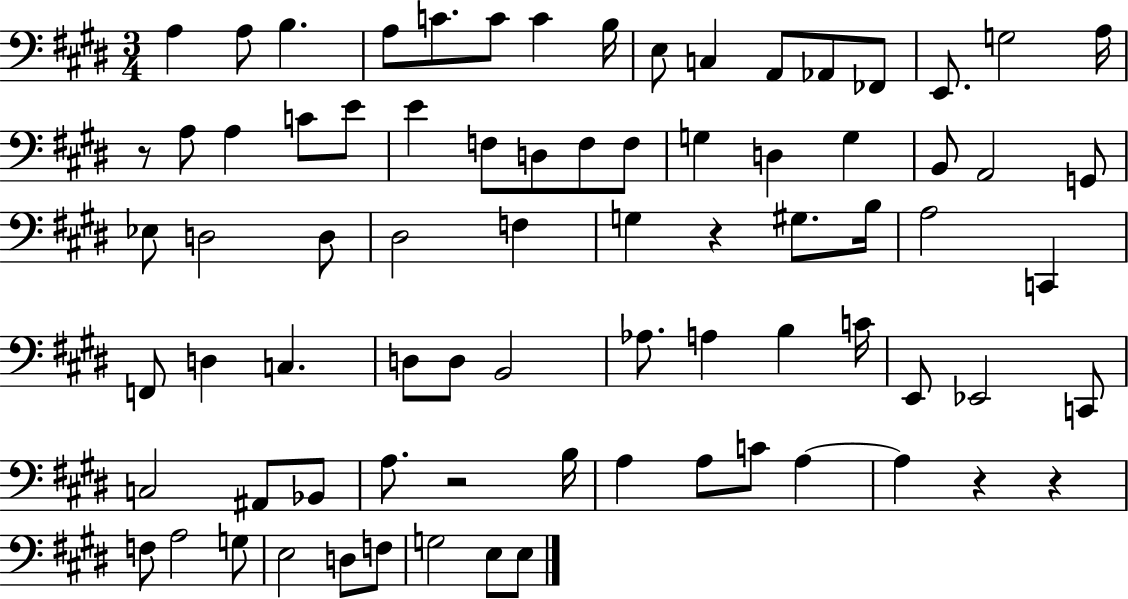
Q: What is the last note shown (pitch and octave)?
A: E3